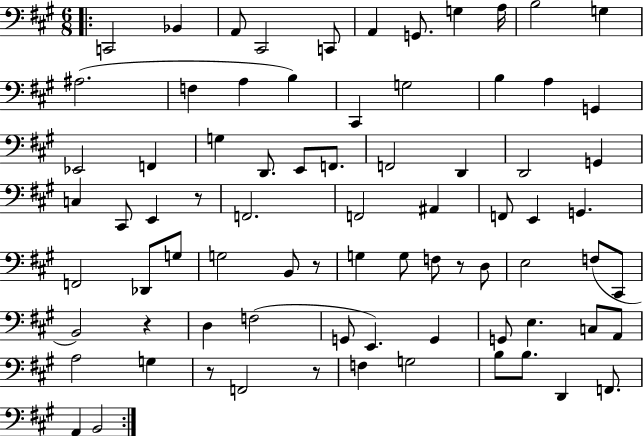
X:1
T:
M:6/8
L:1/8
K:A clef=bass
|: =C,,4 _B,,2 | A,, C,,4 =C,, | A,,2 =G,,3/2 =G,2 A,/2 | B,4 =G,2 |
(^A,6 | =F,2 A,2 B,2) | C,,2 =G,4 | B,2 A,2 =G,,2 |
_E,,4 =F,,2 | =G,2 D,,3/2 E,, =F,,3/2 | =F,,4 D,,2 | D,,4 =G,,2 |
=C,2 ^C,, E,,2 z | =F,,6 | =F,,4 ^A,,2 | =F,, E,,2 =G,,3 |
=F,,4 _D,, =G, | =G,4 B,, z | =G,2 =G, =F, z D, | E,4 (=F, C,, |
B,,4) z2 | D,2 (=F,4 | =G,, E,,3) =G,,2 | =G,, E,3 =C, A,, |
A,4 =G,2 | z =F,,4 z | =F,2 =G,4 | B, B,3/2 D,,2 =F,,3/2 |
A,,2 B,,4 :|